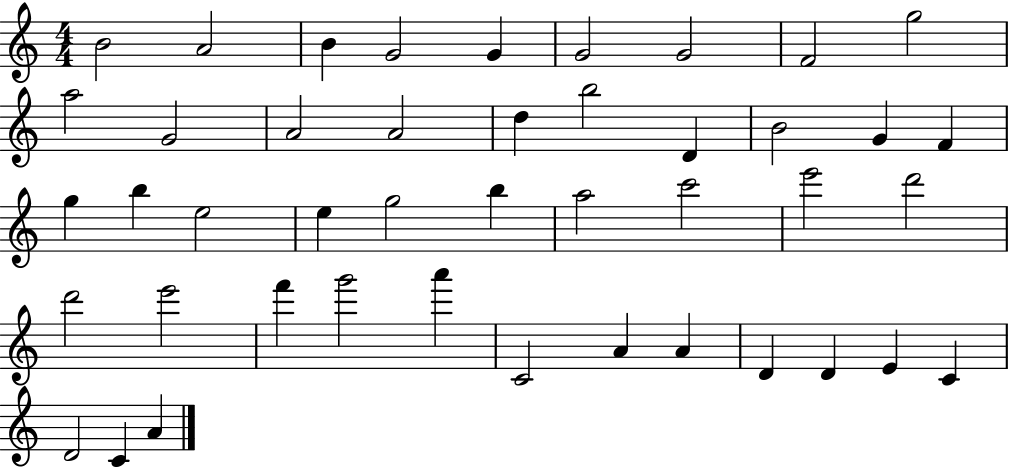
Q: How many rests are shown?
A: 0